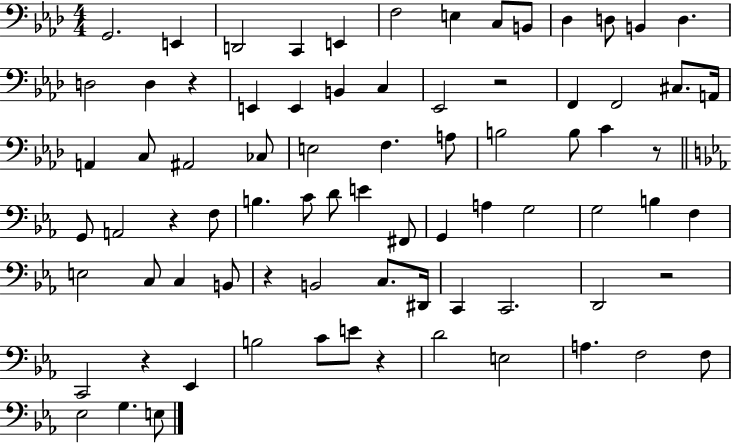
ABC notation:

X:1
T:
M:4/4
L:1/8
K:Ab clef=bass
G,,6 =E,,2 | =D,,4 C,,2 =E,,2 | F,4 =E,2 C, =B,, | D,2 =D, =B,,2 =D,3 |
=D,4 =D,2 z2 | =E,,2 =E,,2 =B,,2 C,2 | E,,4 z4 | F,,2 F,,4 ^C,3/2 =A,,/2 |
=A,,2 C, ^A,,4 _C, | =E,4 F,3 =A, | =B,4 =B, C2 z ||
K:Cm clef=bass
G,, =A,,4 z2 F, | =B,3 C D =E2 ^F,, | G,,2 =A,2 G,4 | G,4 =B,2 F,2 |
=E,4 C, C,2 =B,, | z2 =B,,4 C,3/2 ^D,,/2 | C,,2 C,,6 | D,,4 z4 |
C,,4 z2 E,,2 | =B,4 C =E z2 | D4 =E,4 | =A,3 F,4 F, |
E,4 G,3 =E, |]